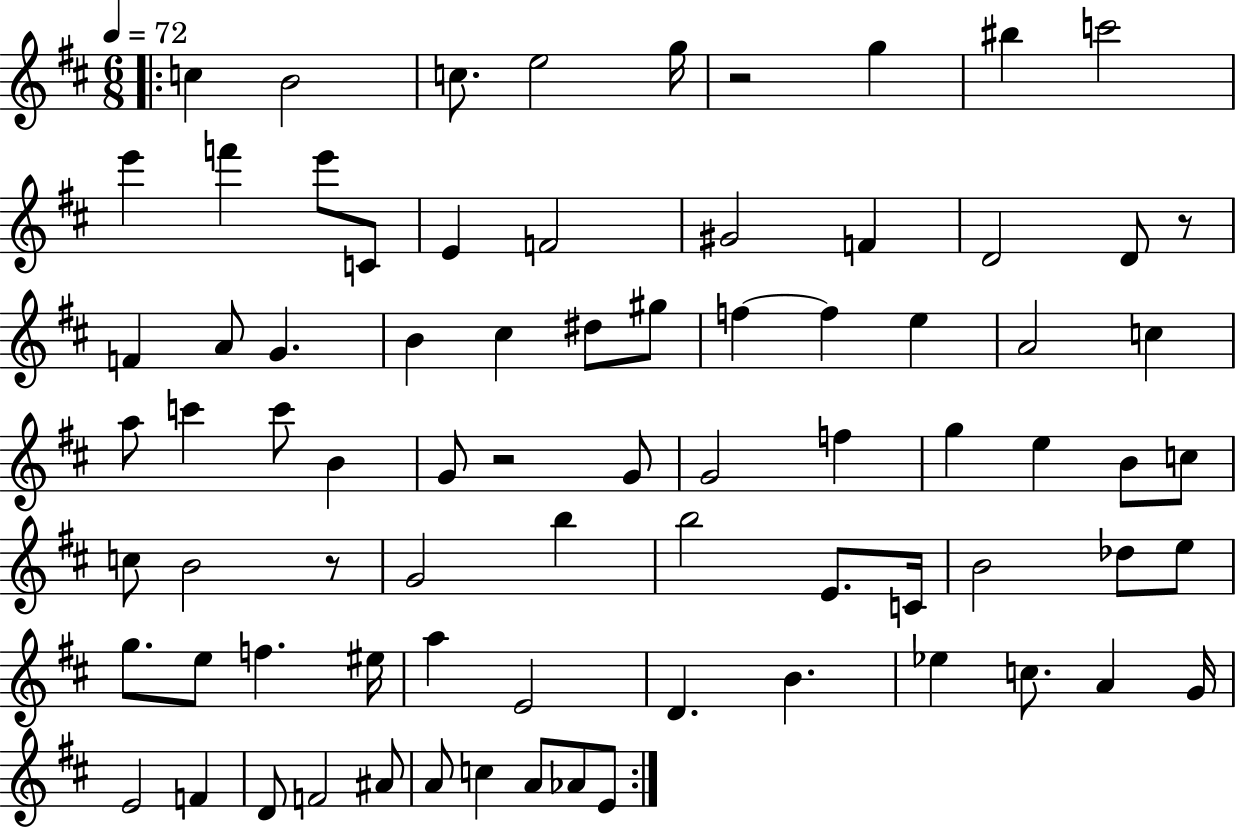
X:1
T:
M:6/8
L:1/8
Q:1/4=72
K:D
|: =c2 B4 | =c3/2 e4 g/2 | z4 g2 | ^b2 =c'4 |
e'2 =f'2 e' =C | E2 =F4 | ^G4 =F2 | D4 D z |
=F2 A G3 | B2 c2 ^d ^g | =f2- =f2 e2 | A4 =c2 |
a =c'2 =c' B2 | G z4 G | G4 =f2 | g2 e2 B =c |
=c B4 z | G4 b2 | b4 E3/2 =C/2 | B4 _d e |
g3/2 e =f3 ^e/2 | a2 E4 | D3 B3 | _e2 =c3/2 A2 G/2 |
E4 =F2 | D =F4 ^A | A =c2 A _A E :|